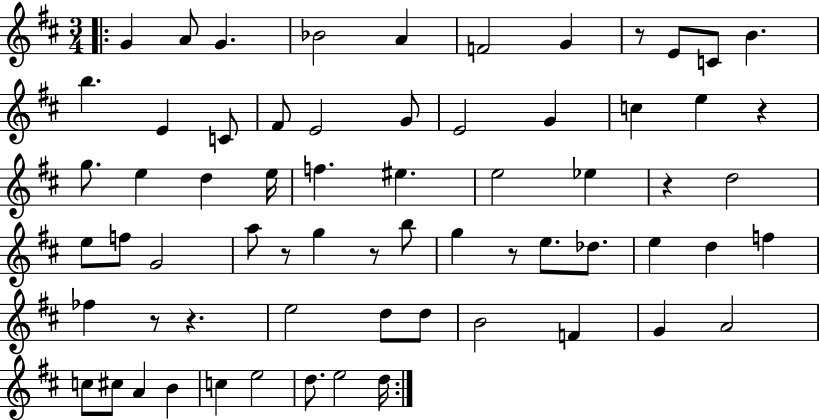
G4/q A4/e G4/q. Bb4/h A4/q F4/h G4/q R/e E4/e C4/e B4/q. B5/q. E4/q C4/e F#4/e E4/h G4/e E4/h G4/q C5/q E5/q R/q G5/e. E5/q D5/q E5/s F5/q. E#5/q. E5/h Eb5/q R/q D5/h E5/e F5/e G4/h A5/e R/e G5/q R/e B5/e G5/q R/e E5/e. Db5/e. E5/q D5/q F5/q Fb5/q R/e R/q. E5/h D5/e D5/e B4/h F4/q G4/q A4/h C5/e C#5/e A4/q B4/q C5/q E5/h D5/e. E5/h D5/s